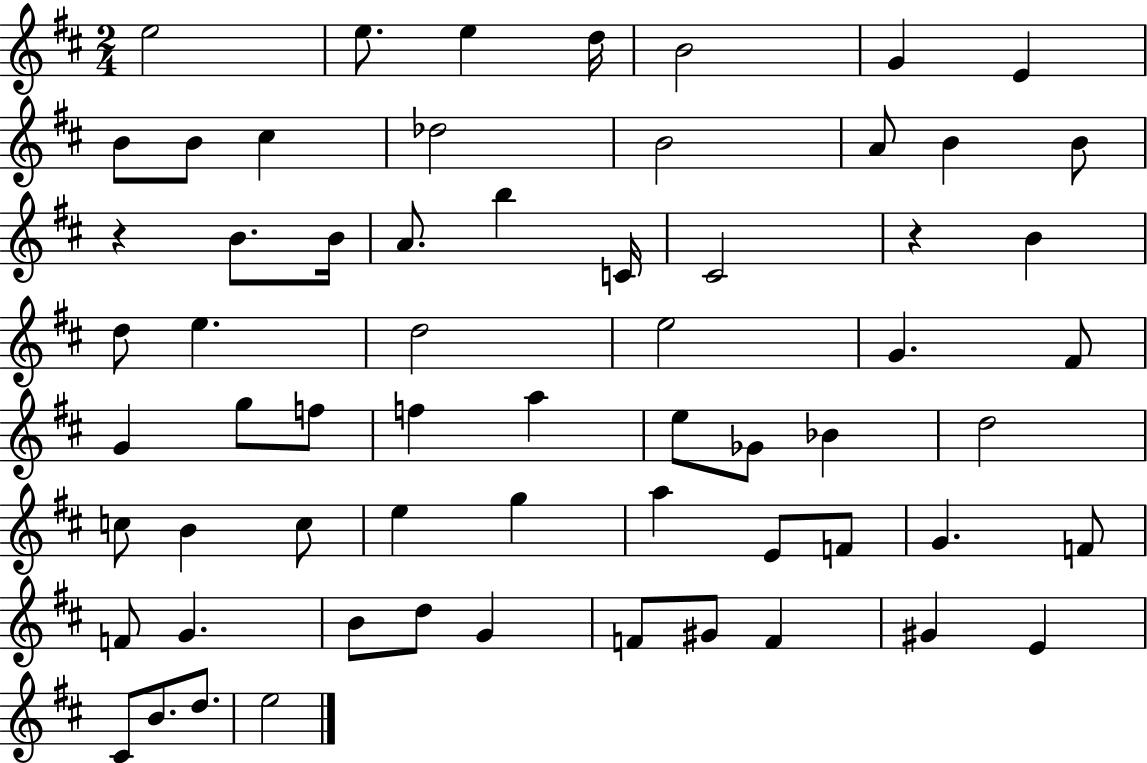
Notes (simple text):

E5/h E5/e. E5/q D5/s B4/h G4/q E4/q B4/e B4/e C#5/q Db5/h B4/h A4/e B4/q B4/e R/q B4/e. B4/s A4/e. B5/q C4/s C#4/h R/q B4/q D5/e E5/q. D5/h E5/h G4/q. F#4/e G4/q G5/e F5/e F5/q A5/q E5/e Gb4/e Bb4/q D5/h C5/e B4/q C5/e E5/q G5/q A5/q E4/e F4/e G4/q. F4/e F4/e G4/q. B4/e D5/e G4/q F4/e G#4/e F4/q G#4/q E4/q C#4/e B4/e. D5/e. E5/h